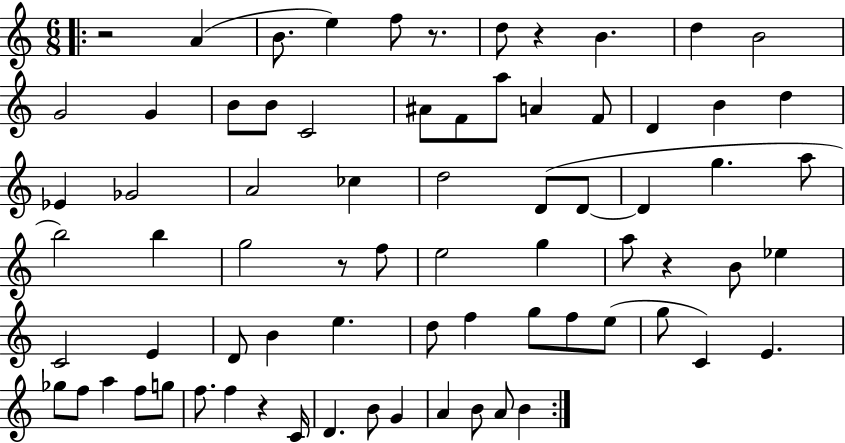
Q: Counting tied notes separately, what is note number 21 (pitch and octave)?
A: D5